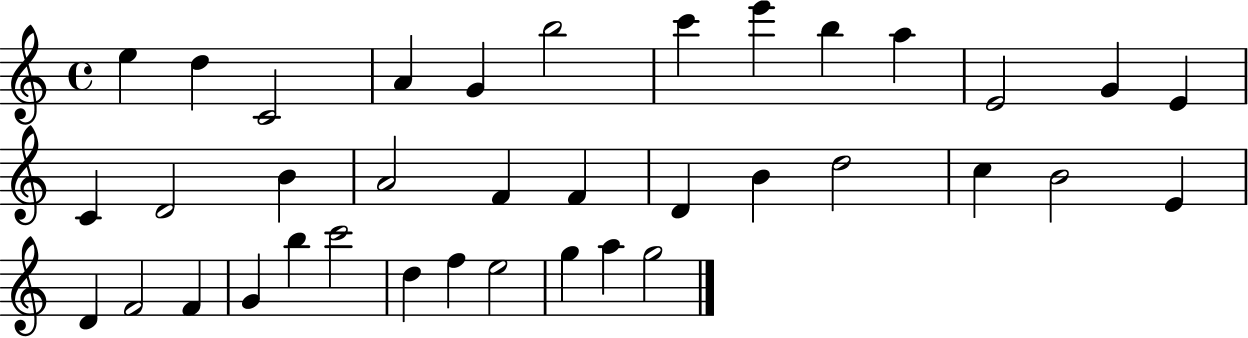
E5/q D5/q C4/h A4/q G4/q B5/h C6/q E6/q B5/q A5/q E4/h G4/q E4/q C4/q D4/h B4/q A4/h F4/q F4/q D4/q B4/q D5/h C5/q B4/h E4/q D4/q F4/h F4/q G4/q B5/q C6/h D5/q F5/q E5/h G5/q A5/q G5/h